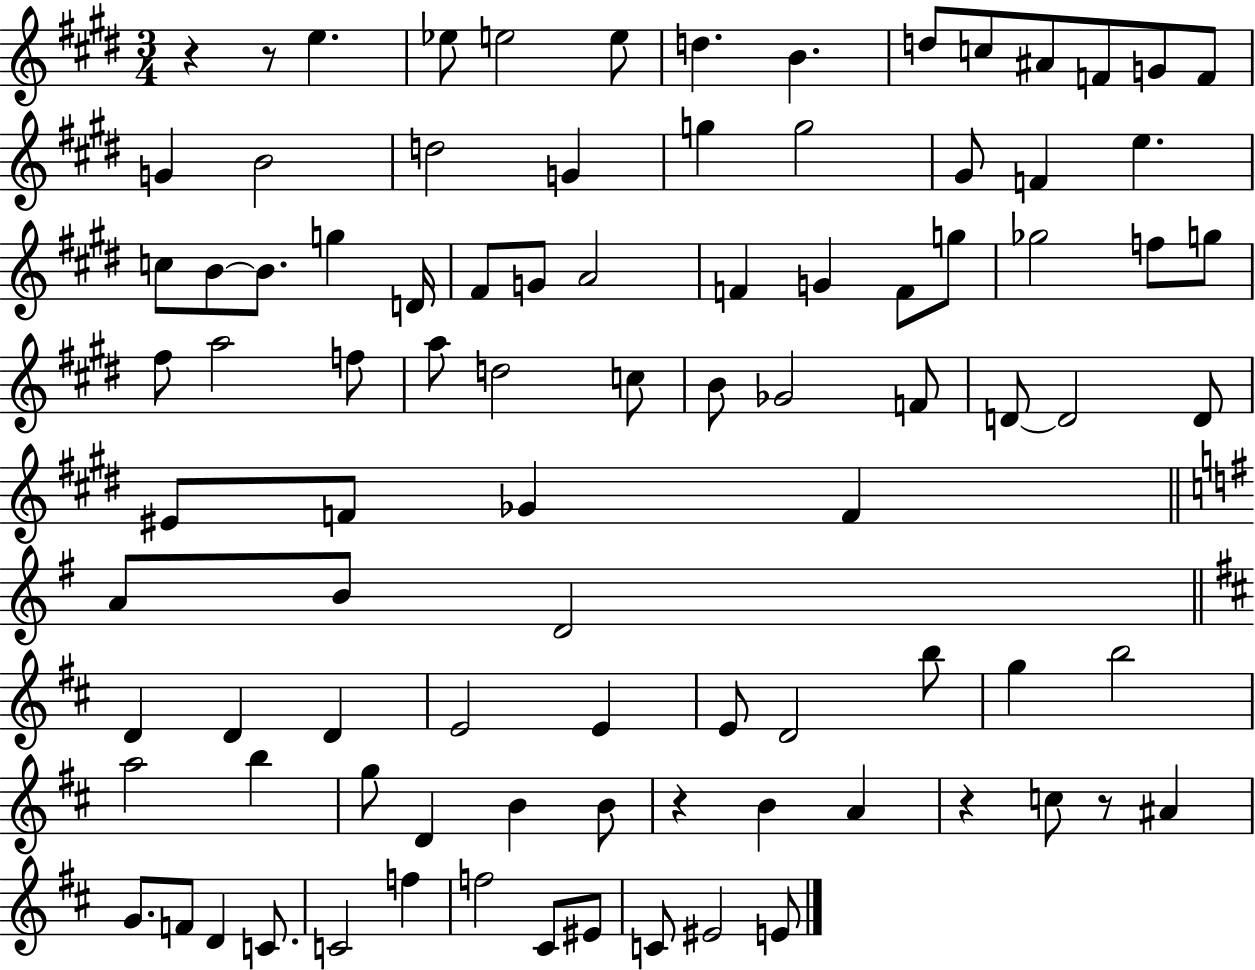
{
  \clef treble
  \numericTimeSignature
  \time 3/4
  \key e \major
  r4 r8 e''4. | ees''8 e''2 e''8 | d''4. b'4. | d''8 c''8 ais'8 f'8 g'8 f'8 | \break g'4 b'2 | d''2 g'4 | g''4 g''2 | gis'8 f'4 e''4. | \break c''8 b'8~ b'8. g''4 d'16 | fis'8 g'8 a'2 | f'4 g'4 f'8 g''8 | ges''2 f''8 g''8 | \break fis''8 a''2 f''8 | a''8 d''2 c''8 | b'8 ges'2 f'8 | d'8~ d'2 d'8 | \break eis'8 f'8 ges'4 f'4 | \bar "||" \break \key g \major a'8 b'8 d'2 | \bar "||" \break \key d \major d'4 d'4 d'4 | e'2 e'4 | e'8 d'2 b''8 | g''4 b''2 | \break a''2 b''4 | g''8 d'4 b'4 b'8 | r4 b'4 a'4 | r4 c''8 r8 ais'4 | \break g'8. f'8 d'4 c'8. | c'2 f''4 | f''2 cis'8 eis'8 | c'8 eis'2 e'8 | \break \bar "|."
}